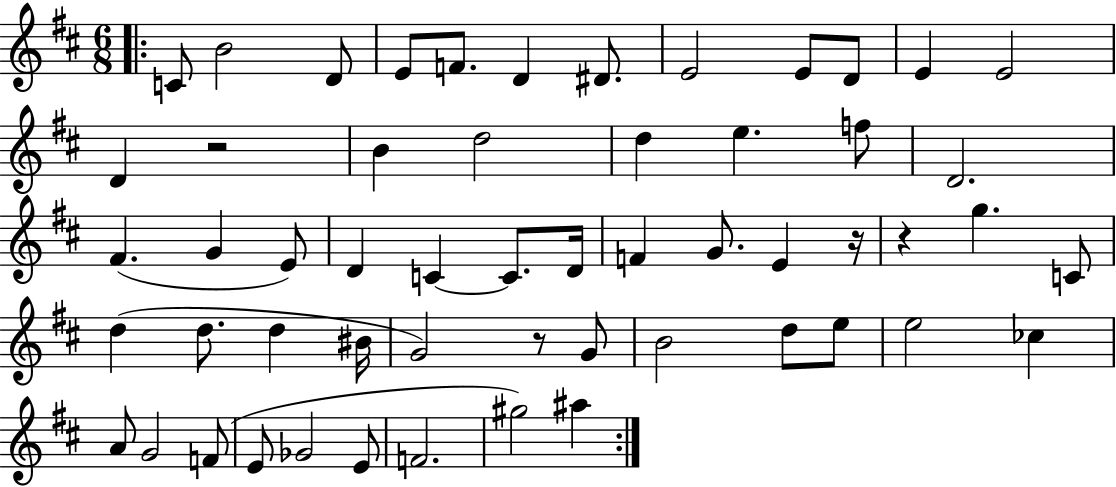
C4/e B4/h D4/e E4/e F4/e. D4/q D#4/e. E4/h E4/e D4/e E4/q E4/h D4/q R/h B4/q D5/h D5/q E5/q. F5/e D4/h. F#4/q. G4/q E4/e D4/q C4/q C4/e. D4/s F4/q G4/e. E4/q R/s R/q G5/q. C4/e D5/q D5/e. D5/q B#4/s G4/h R/e G4/e B4/h D5/e E5/e E5/h Cb5/q A4/e G4/h F4/e E4/e Gb4/h E4/e F4/h. G#5/h A#5/q